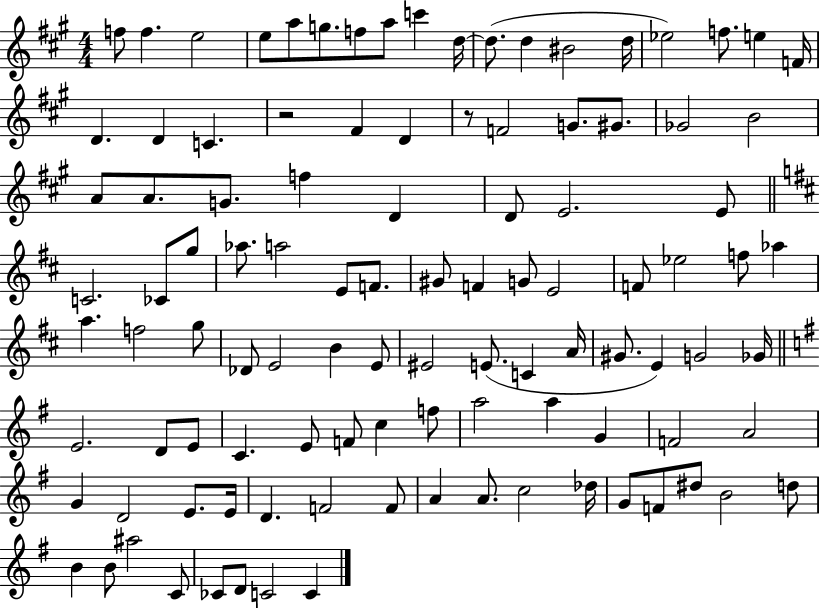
{
  \clef treble
  \numericTimeSignature
  \time 4/4
  \key a \major
  f''8 f''4. e''2 | e''8 a''8 g''8. f''8 a''8 c'''4 d''16~ | d''8.( d''4 bis'2 d''16 | ees''2) f''8. e''4 f'16 | \break d'4. d'4 c'4. | r2 fis'4 d'4 | r8 f'2 g'8. gis'8. | ges'2 b'2 | \break a'8 a'8. g'8. f''4 d'4 | d'8 e'2. e'8 | \bar "||" \break \key d \major c'2. ces'8 g''8 | aes''8. a''2 e'8 f'8. | gis'8 f'4 g'8 e'2 | f'8 ees''2 f''8 aes''4 | \break a''4. f''2 g''8 | des'8 e'2 b'4 e'8 | eis'2 e'8.( c'4 a'16 | gis'8. e'4) g'2 ges'16 | \break \bar "||" \break \key g \major e'2. d'8 e'8 | c'4. e'8 f'8 c''4 f''8 | a''2 a''4 g'4 | f'2 a'2 | \break g'4 d'2 e'8. e'16 | d'4. f'2 f'8 | a'4 a'8. c''2 des''16 | g'8 f'8 dis''8 b'2 d''8 | \break b'4 b'8 ais''2 c'8 | ces'8 d'8 c'2 c'4 | \bar "|."
}